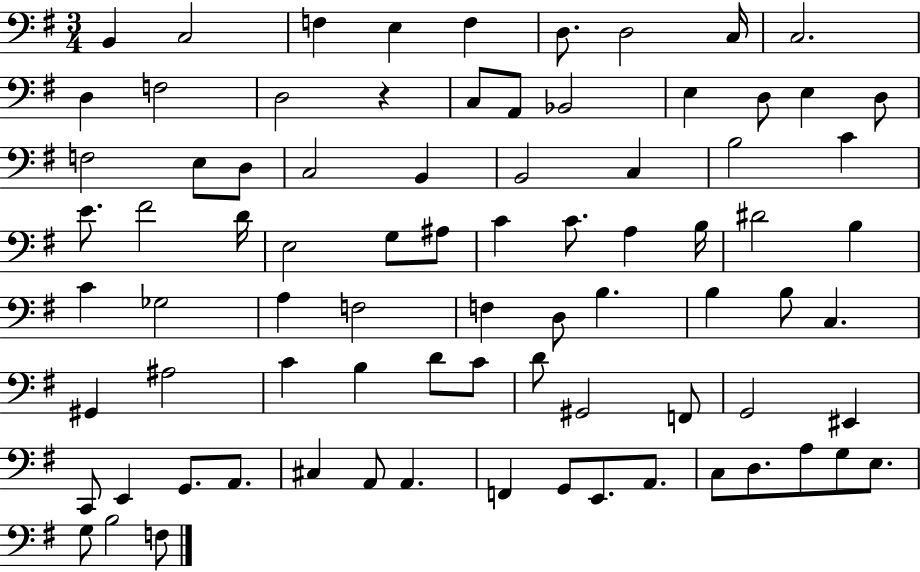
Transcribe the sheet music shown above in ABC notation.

X:1
T:
M:3/4
L:1/8
K:G clef=bass
B,,2 C,4 | =F,2 E,2 =F,2 | D,3/2 D,4 C,/2 | C,6 |
D,2 =F,4 | D,4 z2 | C, A,, _B,,4 | E,2 D, E,2 D, |
=F,4 E, D, | C,4 B,,2 | B,,4 C,2 | B,4 C2 |
E3/2 F4 D/2 | E,4 G, ^A, | C2 C3/2 A,2 B,/2 | ^D4 B,2 |
C2 _G,4 | A,2 =F,4 | =F,2 D, B,3 | B,2 B, C,3 |
^G,,2 ^A,4 | C2 B,2 D C | D ^G,,4 =F,, | G,,4 ^E,,2 |
C,, E,,2 G,,3/2 A,,3/2 | ^C,2 A,, A,,3 | =F,,2 G,, E,,3/2 A,,3/2 | C, D,3/2 A, G, E,3/2 |
G, B,4 =F, |]